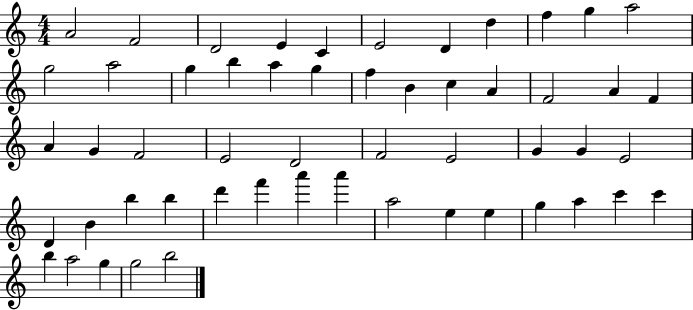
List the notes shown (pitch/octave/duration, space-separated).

A4/h F4/h D4/h E4/q C4/q E4/h D4/q D5/q F5/q G5/q A5/h G5/h A5/h G5/q B5/q A5/q G5/q F5/q B4/q C5/q A4/q F4/h A4/q F4/q A4/q G4/q F4/h E4/h D4/h F4/h E4/h G4/q G4/q E4/h D4/q B4/q B5/q B5/q D6/q F6/q A6/q A6/q A5/h E5/q E5/q G5/q A5/q C6/q C6/q B5/q A5/h G5/q G5/h B5/h